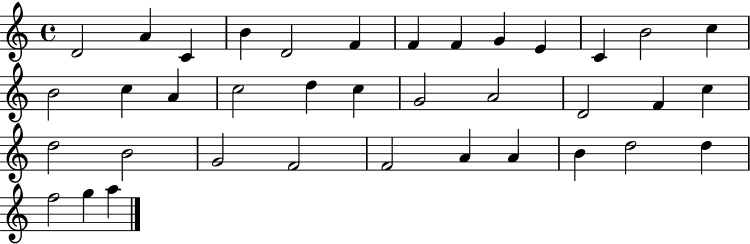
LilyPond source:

{
  \clef treble
  \time 4/4
  \defaultTimeSignature
  \key c \major
  d'2 a'4 c'4 | b'4 d'2 f'4 | f'4 f'4 g'4 e'4 | c'4 b'2 c''4 | \break b'2 c''4 a'4 | c''2 d''4 c''4 | g'2 a'2 | d'2 f'4 c''4 | \break d''2 b'2 | g'2 f'2 | f'2 a'4 a'4 | b'4 d''2 d''4 | \break f''2 g''4 a''4 | \bar "|."
}